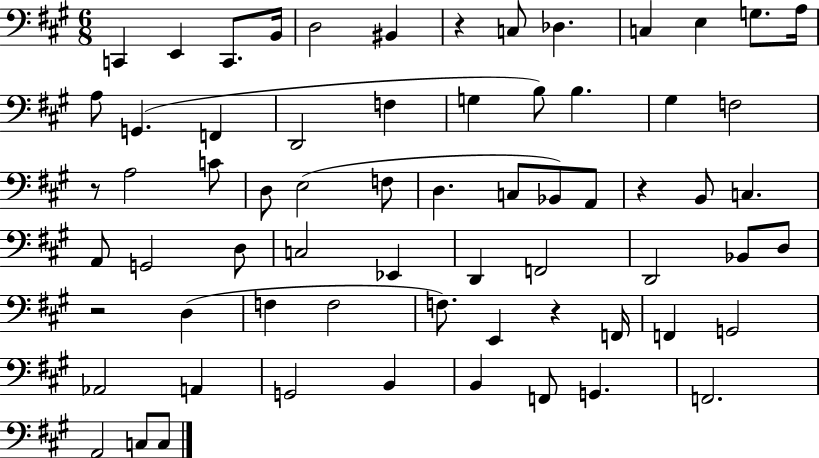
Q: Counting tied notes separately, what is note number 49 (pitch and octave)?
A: F2